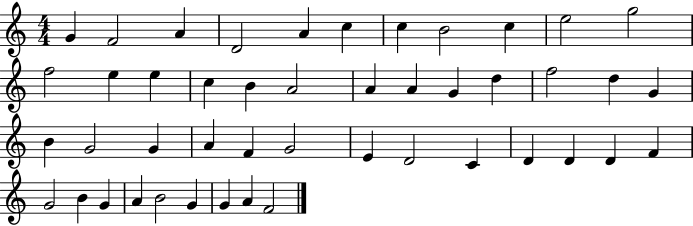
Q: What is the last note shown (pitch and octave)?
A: F4